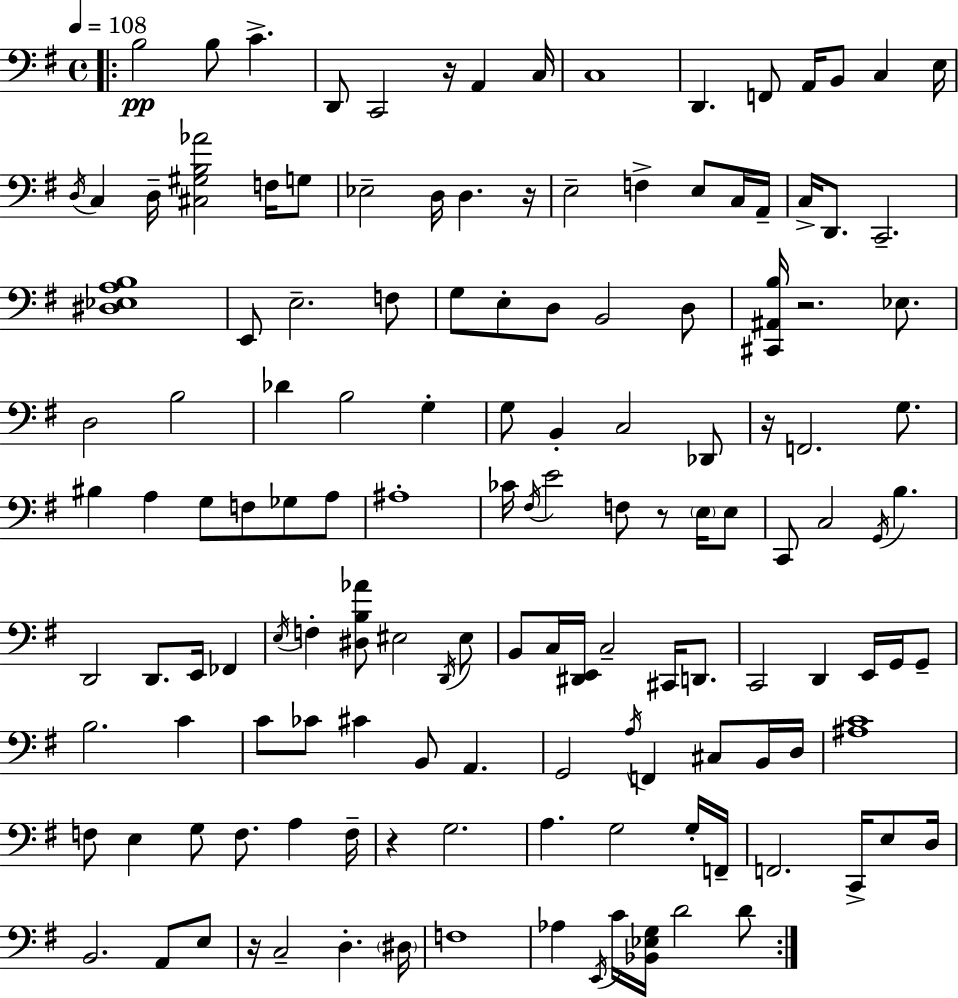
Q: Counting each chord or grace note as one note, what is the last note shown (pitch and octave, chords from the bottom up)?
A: D4